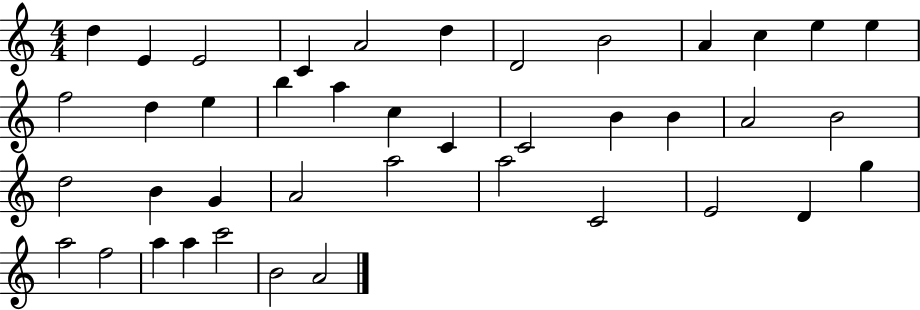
D5/q E4/q E4/h C4/q A4/h D5/q D4/h B4/h A4/q C5/q E5/q E5/q F5/h D5/q E5/q B5/q A5/q C5/q C4/q C4/h B4/q B4/q A4/h B4/h D5/h B4/q G4/q A4/h A5/h A5/h C4/h E4/h D4/q G5/q A5/h F5/h A5/q A5/q C6/h B4/h A4/h